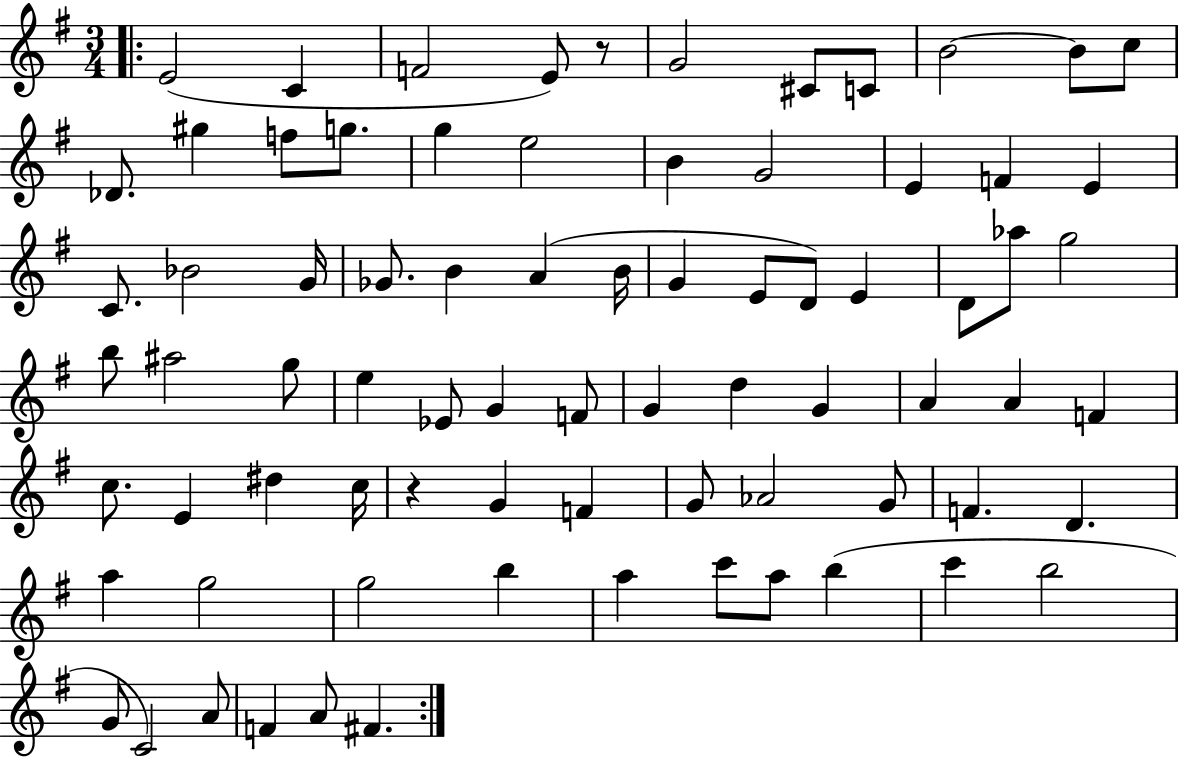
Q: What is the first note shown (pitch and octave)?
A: E4